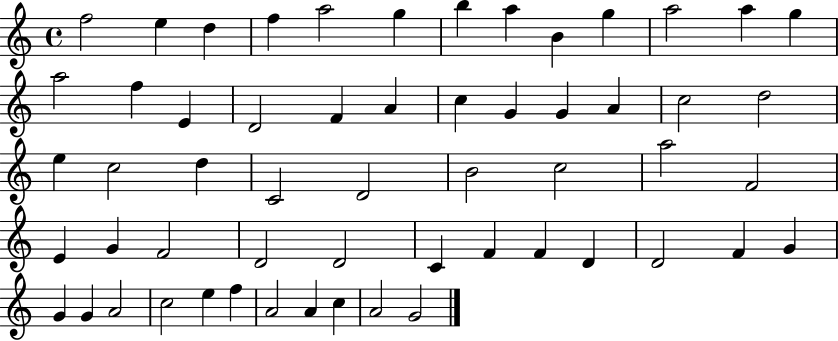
{
  \clef treble
  \time 4/4
  \defaultTimeSignature
  \key c \major
  f''2 e''4 d''4 | f''4 a''2 g''4 | b''4 a''4 b'4 g''4 | a''2 a''4 g''4 | \break a''2 f''4 e'4 | d'2 f'4 a'4 | c''4 g'4 g'4 a'4 | c''2 d''2 | \break e''4 c''2 d''4 | c'2 d'2 | b'2 c''2 | a''2 f'2 | \break e'4 g'4 f'2 | d'2 d'2 | c'4 f'4 f'4 d'4 | d'2 f'4 g'4 | \break g'4 g'4 a'2 | c''2 e''4 f''4 | a'2 a'4 c''4 | a'2 g'2 | \break \bar "|."
}